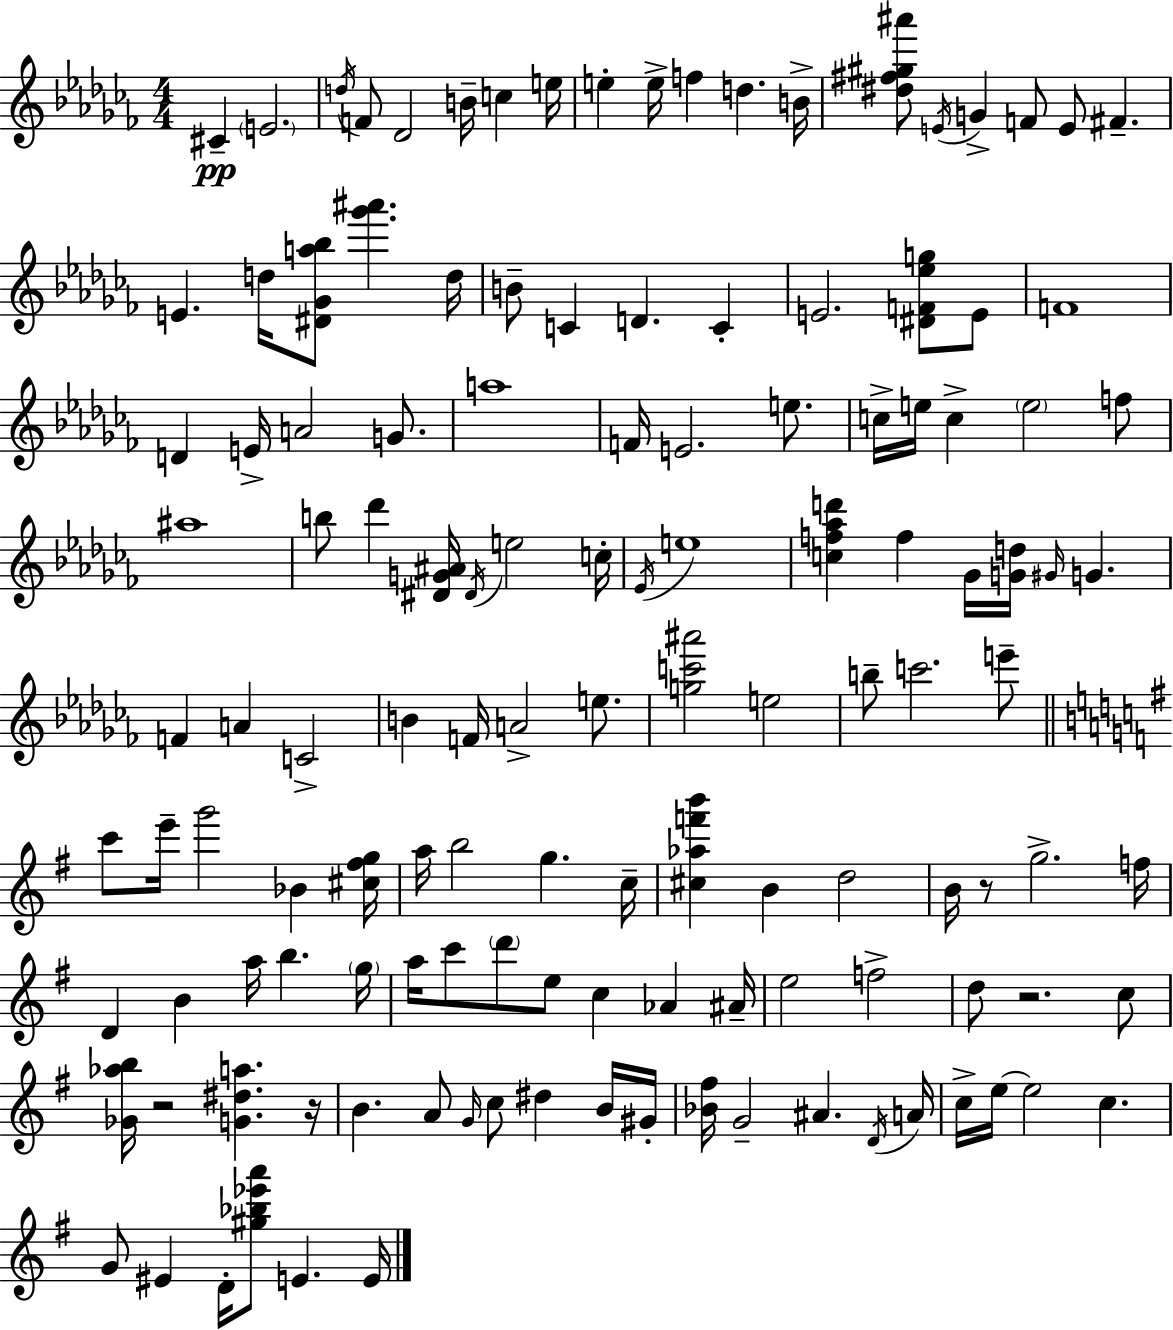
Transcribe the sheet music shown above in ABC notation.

X:1
T:
M:4/4
L:1/8
K:Abm
!pp!!tenuto!^C2 =E6 | {/=d/2} =F _D4 !tenuto!=B/2 =c2 =e/2 | .=e2 !accent!=e/2 =f2 =d3 !accent!=B/2 | [^d^f^g^a'] {/=E/2} !accent!=G2 =F =E !tenuto!^F3 |
=E3 =d/2 [^DG=ab] [g'^a']3 =d/2 | !tenuto!=B =C2 =D3 .=C2 | =E6 [^D=F_e=g] =E | =F8 |
=D2 !accent!=E/2 =A4 =G3/2 | =a8 | =F/2 =E6 =e3/2 | !accent!=c/2 =e/2 !accent!=c2 =e4 =f |
^a8 | =b d'2 [^D=G^A]/2 {/^D/2} =e4 .=c/2 | {/E/2} =e8 | [=c=fa=d']2 =f2 G/2 [=G=d]/2 {^G/2} =G3 |
=F2 =A2 !accent!=C4 | =B2 =F/2 !accent!=A4 =e3/2 | [=g=c'^a']4 =e4 | !tenuto!=b =c'6 !tenuto!=e' ||
K:Em
c' !tenuto!e'/2 g'4 _B2 [^cfg]/2 | a/2 b4 g3 !tenuto!c/2 | [^c_a=f'b']2 B2 d4 | B/2 z !accent!g6 =f/2 |
D2 B2 a/2 b3 g/2 | a/2 c' d' e c2 _A2 !tenuto!^A/2 | e4 !accent!=f4 | d z6 c |
[_G_ab]/2 z4 [=G^d=a]3 z/2 | B3 A {G/2} c ^d2 B/2 .^G/2 | [_Bf]/2 !tenuto!G4 ^A3 {/D/2} =A/2 | !accent!c/2 e/2- e4 c3 |
G ^E2 .D/2 [^g_b_e'a'] =E3 =E/2 |]